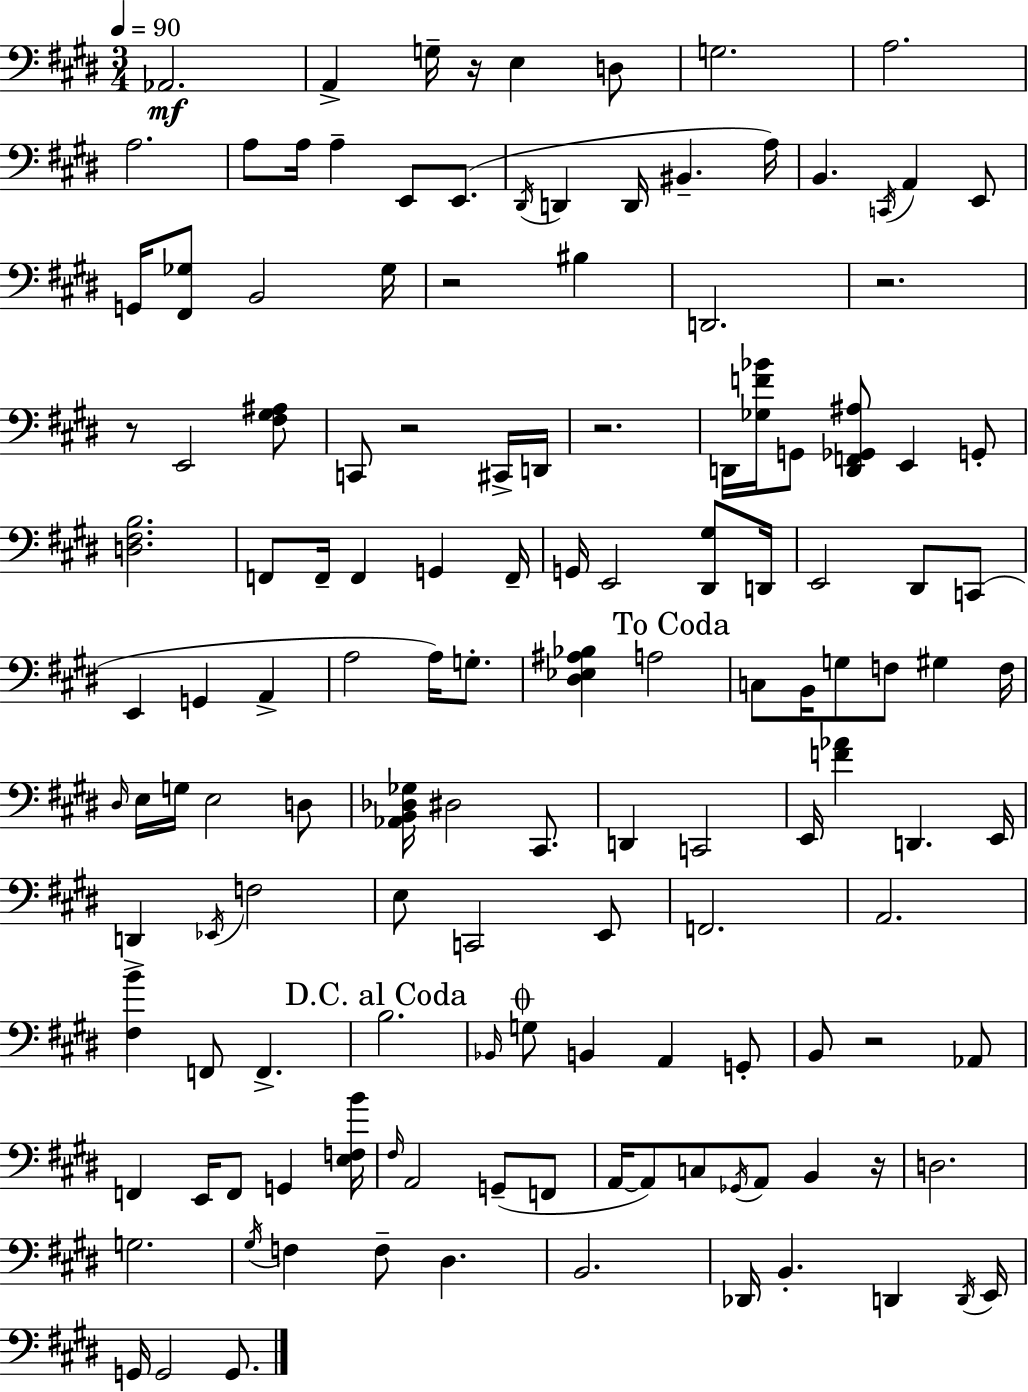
{
  \clef bass
  \numericTimeSignature
  \time 3/4
  \key e \major
  \tempo 4 = 90
  aes,2.\mf | a,4-> g16-- r16 e4 d8 | g2. | a2. | \break a2. | a8 a16 a4-- e,8 e,8.( | \acciaccatura { dis,16 } d,4 d,16 bis,4.-- a16) | b,4. \acciaccatura { c,16 } a,4 e,8 | \break g,16 <fis, ges>8 b,2 ges16 | r2 bis4 | d,2. | r2. | \break r8 e,2 <fis gis ais>8 | c,8 r2 cis,16-> d,16 | r2. | d,16 <ges f' bes'>16 g,8 <d, f, ges, ais>8 e,4 g,8-. | \break <d fis b>2. | f,8 f,16-- f,4 g,4 f,16-- | g,16 e,2 <dis, gis>8 d,16 | e,2 dis,8 c,8( | \break e,4 g,4 a,4-> | a2 a16) g8.-. | <dis ees ais bes>4 a2 | \once \override Score.RehearsalMark.break-visibility = #begin-of-line-invisible \once \override Score.RehearsalMark.self-alignment-X = #RIGHT \mark "To Coda" c8 b,16 g8 f8 gis4 f16 | \break \grace { dis16 } e16 g16 e2 d8 | <aes, b, des ges>16 dis2 cis,8. | d,4 c,2 | e,16 <f' aes'>4 d,4. e,16 | \break d,4-> \acciaccatura { ees,16 } f2 | e8 c,2 e,8 | f,2. | a,2. | \break <fis b'>4 f,8 f,4.-> | b2. | \once \override Score.RehearsalMark.break-visibility = #begin-of-line-invisible \once \override Score.RehearsalMark.self-alignment-X = #RIGHT \mark "D.C. al Coda" \grace { bes,16 } <>^\markup { \musicglyph "scripts.coda" } g8 b,4 a,4 g,8-. | b,8 r2 aes,8 | \break f,4 e,16 f,8 g,4 <e f b'>16 | \grace { fis16 } a,2 g,8--( f,8 | a,16~ a,8) c8 \acciaccatura { ges,16 } a,8 b,4 r16 | d2. | \break g2. | \acciaccatura { gis16 } f4 f8-- dis4. | b,2. | des,16 b,4.-. d,4 \acciaccatura { d,16 } e,16 | \break g,16 g,2 g,8. | \bar "|."
}